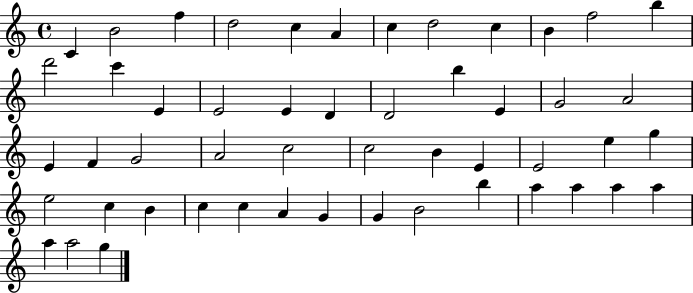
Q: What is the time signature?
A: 4/4